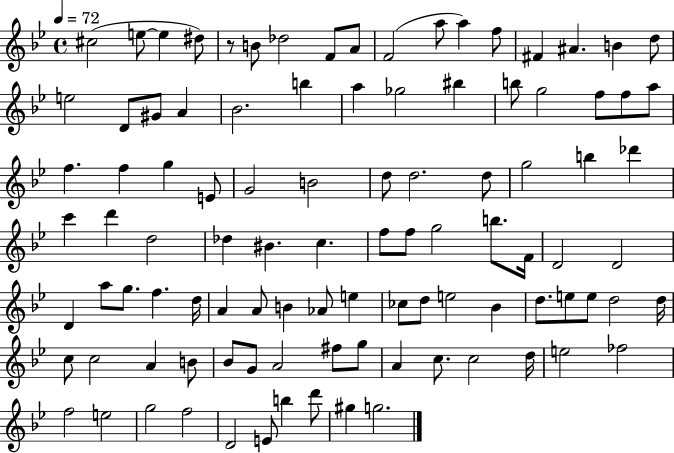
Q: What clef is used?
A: treble